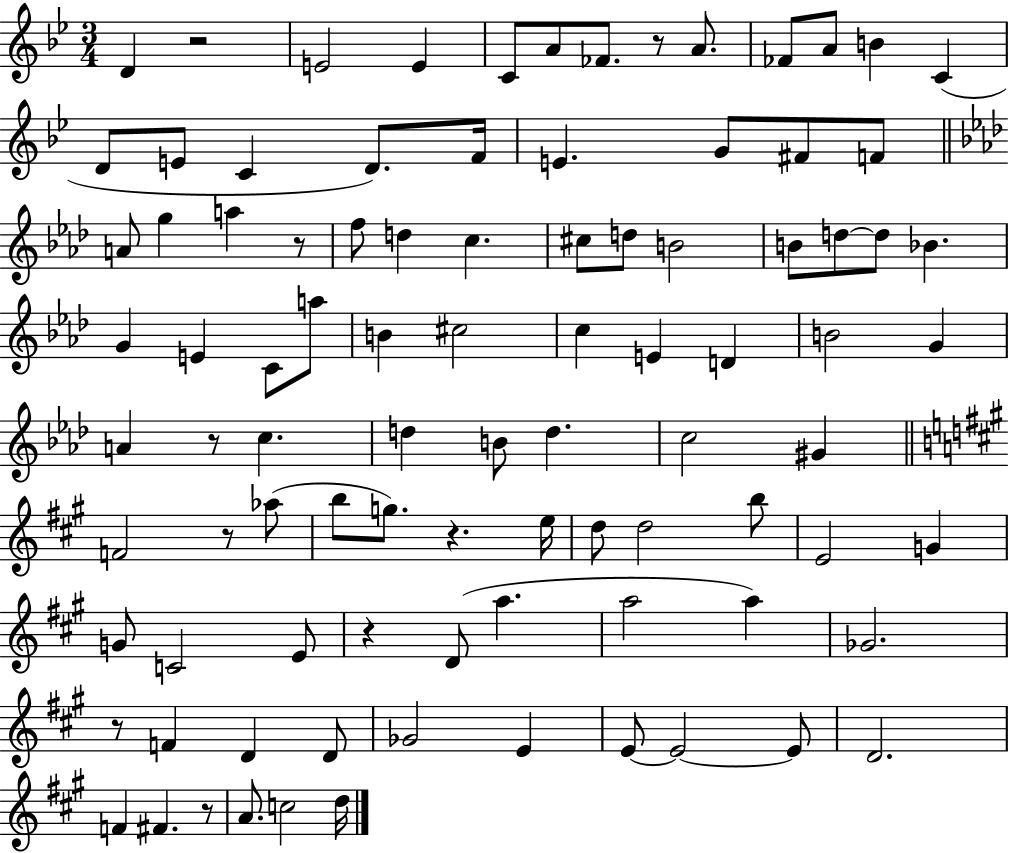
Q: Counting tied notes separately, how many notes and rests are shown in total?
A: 92